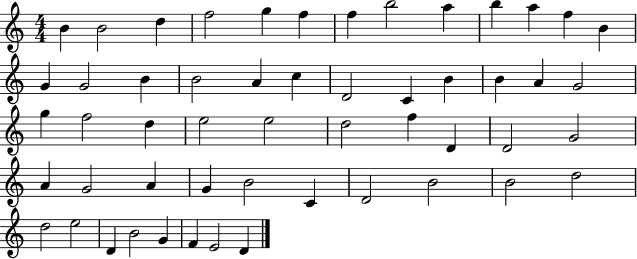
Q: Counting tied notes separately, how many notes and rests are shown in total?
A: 53